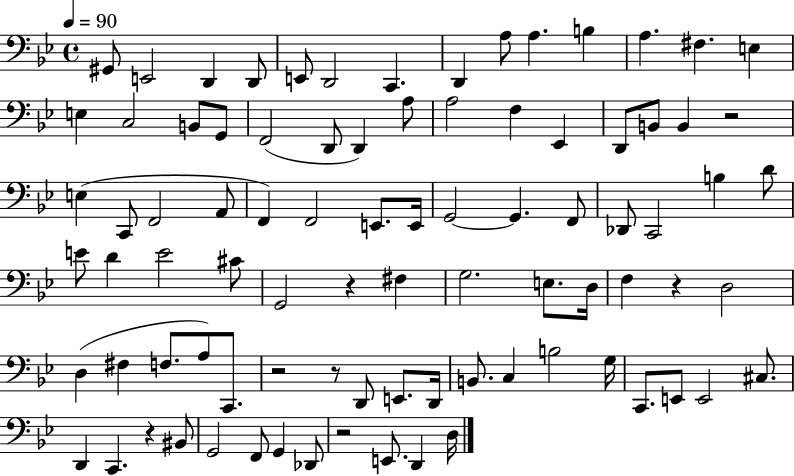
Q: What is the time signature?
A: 4/4